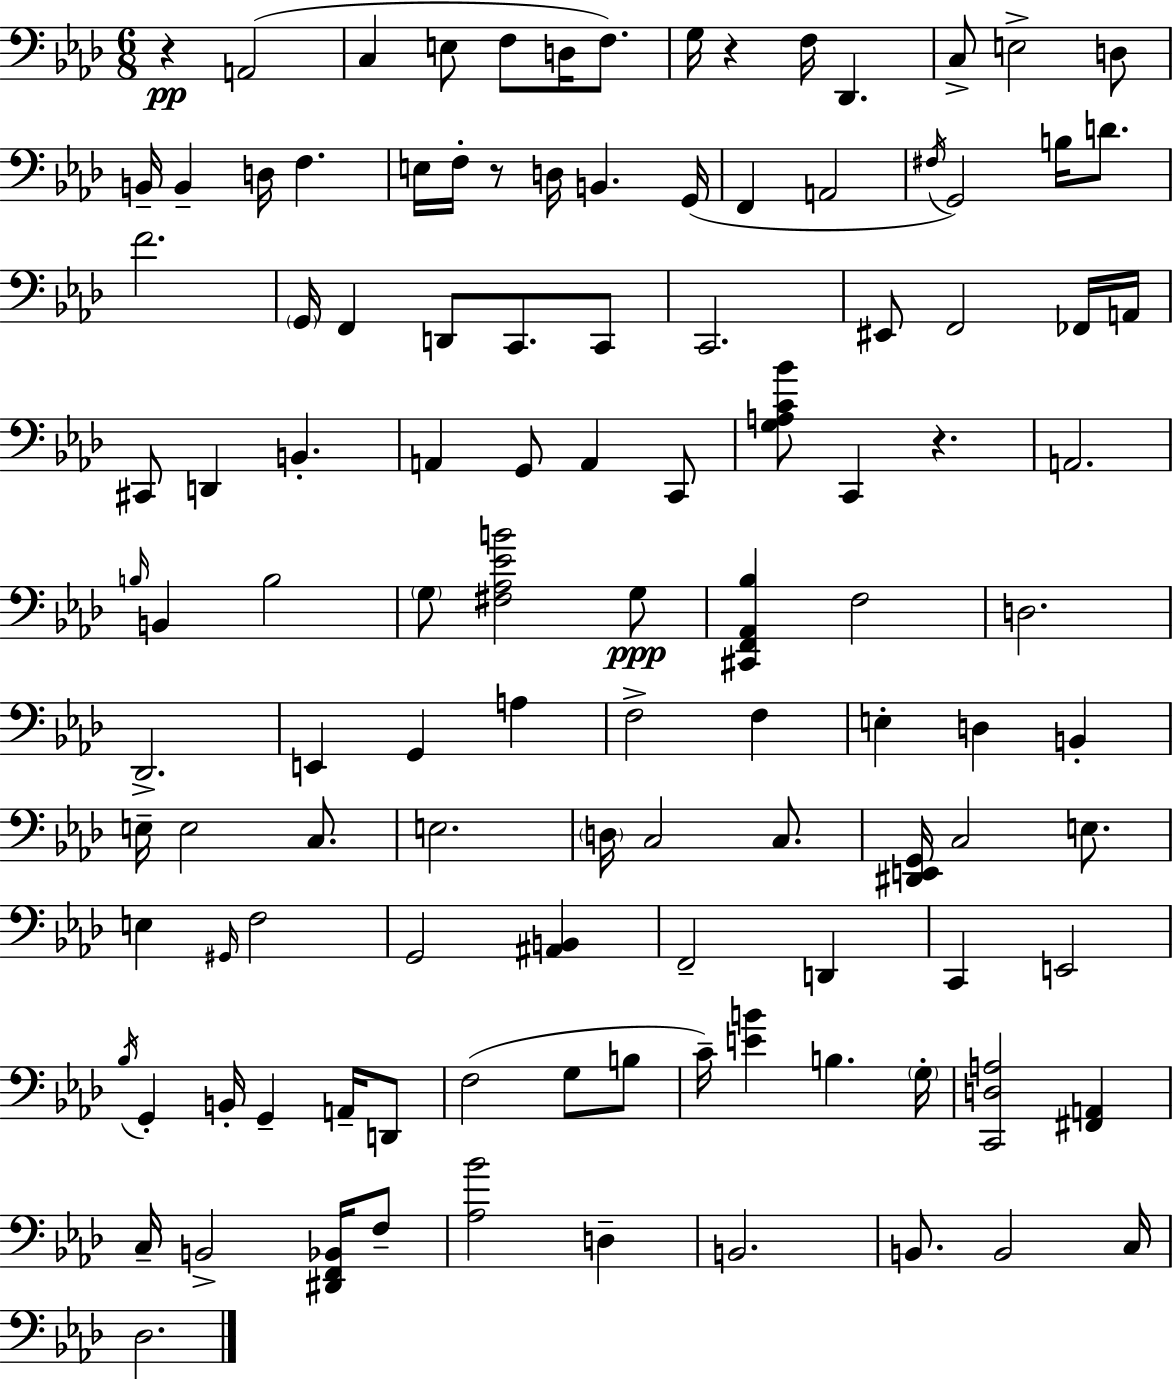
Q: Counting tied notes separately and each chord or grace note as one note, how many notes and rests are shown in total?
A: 115